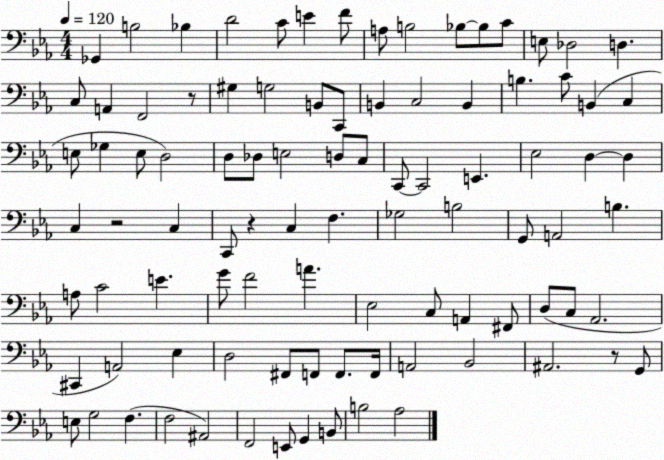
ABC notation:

X:1
T:
M:4/4
L:1/8
Q:1/4=120
K:Eb clef=bass
_G,,2 =B,4 _B,2 | D4 C =E2 F | =A, =B,4 _B,- _B, C | =E, _D,4 =D,3 |
C, =A,,2 F,,4 z | ^G,2 =G,4 =B,, C,, | =B,,2 C,4 =B,,2 | =B,3 C (=B,,2 C,2 |
=E, _G,2 =E, D,4) | D, _D, =E,4 =D, C, | C,,- C,,4 =E,,3 | E,4 D,2- D,2 |
C,2 z4 C,2 | C,, z2 C,2 F,3 | _G,4 =B,4 | G,, =A,,4 =B,3 |
=A, C4 =E3 | G F4 =A3 | E,4 C, =A,,2 ^F,, | (D, C, A,,6 |
^C,,2 =A,,4) E,2 | D,4 ^F,, =F,, =F,,3/2 =F,,/2 | =A,,4 B,,4 | ^A,,6 z G,, |
=E, G,4 (F,3 | F,4 ^A,,4) | F,,4 =E,, G,,2 =B,, | =B,4 A,4 |]